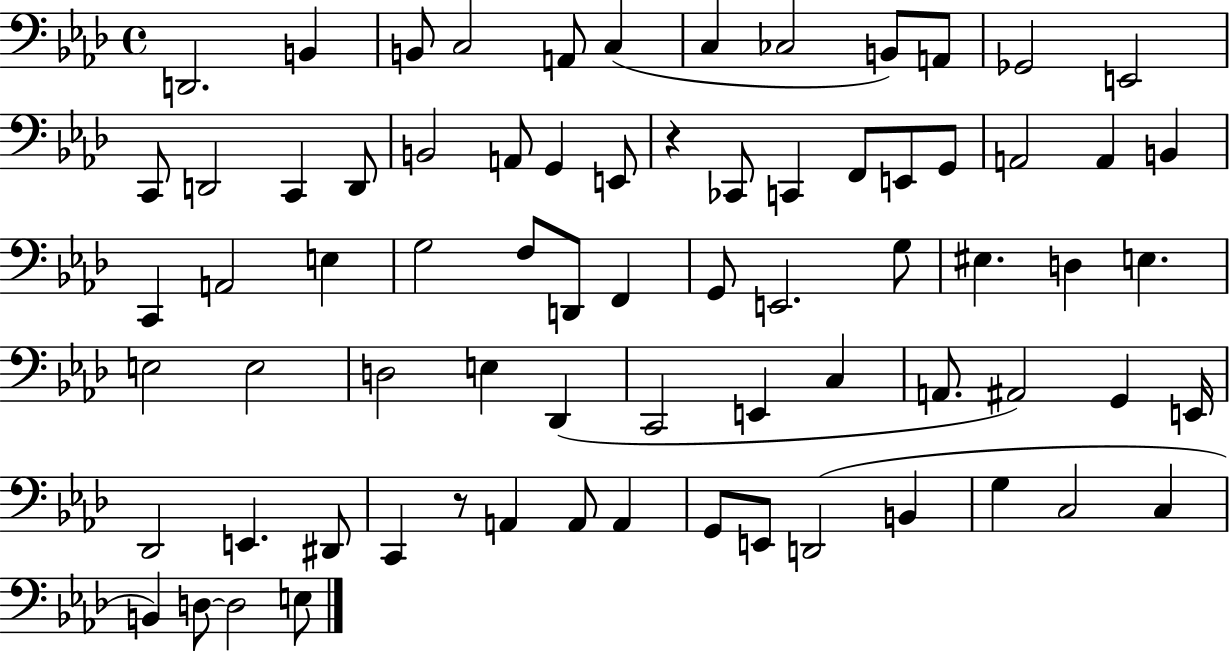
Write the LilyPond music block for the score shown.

{
  \clef bass
  \time 4/4
  \defaultTimeSignature
  \key aes \major
  d,2. b,4 | b,8 c2 a,8 c4( | c4 ces2 b,8) a,8 | ges,2 e,2 | \break c,8 d,2 c,4 d,8 | b,2 a,8 g,4 e,8 | r4 ces,8 c,4 f,8 e,8 g,8 | a,2 a,4 b,4 | \break c,4 a,2 e4 | g2 f8 d,8 f,4 | g,8 e,2. g8 | eis4. d4 e4. | \break e2 e2 | d2 e4 des,4( | c,2 e,4 c4 | a,8. ais,2) g,4 e,16 | \break des,2 e,4. dis,8 | c,4 r8 a,4 a,8 a,4 | g,8 e,8 d,2( b,4 | g4 c2 c4 | \break b,4) d8~ d2 e8 | \bar "|."
}